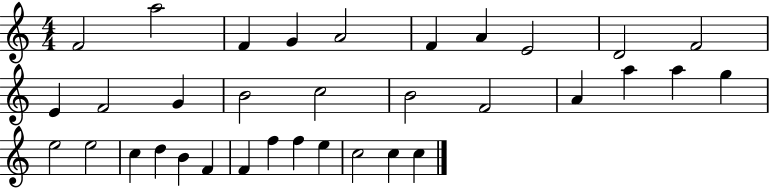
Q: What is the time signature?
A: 4/4